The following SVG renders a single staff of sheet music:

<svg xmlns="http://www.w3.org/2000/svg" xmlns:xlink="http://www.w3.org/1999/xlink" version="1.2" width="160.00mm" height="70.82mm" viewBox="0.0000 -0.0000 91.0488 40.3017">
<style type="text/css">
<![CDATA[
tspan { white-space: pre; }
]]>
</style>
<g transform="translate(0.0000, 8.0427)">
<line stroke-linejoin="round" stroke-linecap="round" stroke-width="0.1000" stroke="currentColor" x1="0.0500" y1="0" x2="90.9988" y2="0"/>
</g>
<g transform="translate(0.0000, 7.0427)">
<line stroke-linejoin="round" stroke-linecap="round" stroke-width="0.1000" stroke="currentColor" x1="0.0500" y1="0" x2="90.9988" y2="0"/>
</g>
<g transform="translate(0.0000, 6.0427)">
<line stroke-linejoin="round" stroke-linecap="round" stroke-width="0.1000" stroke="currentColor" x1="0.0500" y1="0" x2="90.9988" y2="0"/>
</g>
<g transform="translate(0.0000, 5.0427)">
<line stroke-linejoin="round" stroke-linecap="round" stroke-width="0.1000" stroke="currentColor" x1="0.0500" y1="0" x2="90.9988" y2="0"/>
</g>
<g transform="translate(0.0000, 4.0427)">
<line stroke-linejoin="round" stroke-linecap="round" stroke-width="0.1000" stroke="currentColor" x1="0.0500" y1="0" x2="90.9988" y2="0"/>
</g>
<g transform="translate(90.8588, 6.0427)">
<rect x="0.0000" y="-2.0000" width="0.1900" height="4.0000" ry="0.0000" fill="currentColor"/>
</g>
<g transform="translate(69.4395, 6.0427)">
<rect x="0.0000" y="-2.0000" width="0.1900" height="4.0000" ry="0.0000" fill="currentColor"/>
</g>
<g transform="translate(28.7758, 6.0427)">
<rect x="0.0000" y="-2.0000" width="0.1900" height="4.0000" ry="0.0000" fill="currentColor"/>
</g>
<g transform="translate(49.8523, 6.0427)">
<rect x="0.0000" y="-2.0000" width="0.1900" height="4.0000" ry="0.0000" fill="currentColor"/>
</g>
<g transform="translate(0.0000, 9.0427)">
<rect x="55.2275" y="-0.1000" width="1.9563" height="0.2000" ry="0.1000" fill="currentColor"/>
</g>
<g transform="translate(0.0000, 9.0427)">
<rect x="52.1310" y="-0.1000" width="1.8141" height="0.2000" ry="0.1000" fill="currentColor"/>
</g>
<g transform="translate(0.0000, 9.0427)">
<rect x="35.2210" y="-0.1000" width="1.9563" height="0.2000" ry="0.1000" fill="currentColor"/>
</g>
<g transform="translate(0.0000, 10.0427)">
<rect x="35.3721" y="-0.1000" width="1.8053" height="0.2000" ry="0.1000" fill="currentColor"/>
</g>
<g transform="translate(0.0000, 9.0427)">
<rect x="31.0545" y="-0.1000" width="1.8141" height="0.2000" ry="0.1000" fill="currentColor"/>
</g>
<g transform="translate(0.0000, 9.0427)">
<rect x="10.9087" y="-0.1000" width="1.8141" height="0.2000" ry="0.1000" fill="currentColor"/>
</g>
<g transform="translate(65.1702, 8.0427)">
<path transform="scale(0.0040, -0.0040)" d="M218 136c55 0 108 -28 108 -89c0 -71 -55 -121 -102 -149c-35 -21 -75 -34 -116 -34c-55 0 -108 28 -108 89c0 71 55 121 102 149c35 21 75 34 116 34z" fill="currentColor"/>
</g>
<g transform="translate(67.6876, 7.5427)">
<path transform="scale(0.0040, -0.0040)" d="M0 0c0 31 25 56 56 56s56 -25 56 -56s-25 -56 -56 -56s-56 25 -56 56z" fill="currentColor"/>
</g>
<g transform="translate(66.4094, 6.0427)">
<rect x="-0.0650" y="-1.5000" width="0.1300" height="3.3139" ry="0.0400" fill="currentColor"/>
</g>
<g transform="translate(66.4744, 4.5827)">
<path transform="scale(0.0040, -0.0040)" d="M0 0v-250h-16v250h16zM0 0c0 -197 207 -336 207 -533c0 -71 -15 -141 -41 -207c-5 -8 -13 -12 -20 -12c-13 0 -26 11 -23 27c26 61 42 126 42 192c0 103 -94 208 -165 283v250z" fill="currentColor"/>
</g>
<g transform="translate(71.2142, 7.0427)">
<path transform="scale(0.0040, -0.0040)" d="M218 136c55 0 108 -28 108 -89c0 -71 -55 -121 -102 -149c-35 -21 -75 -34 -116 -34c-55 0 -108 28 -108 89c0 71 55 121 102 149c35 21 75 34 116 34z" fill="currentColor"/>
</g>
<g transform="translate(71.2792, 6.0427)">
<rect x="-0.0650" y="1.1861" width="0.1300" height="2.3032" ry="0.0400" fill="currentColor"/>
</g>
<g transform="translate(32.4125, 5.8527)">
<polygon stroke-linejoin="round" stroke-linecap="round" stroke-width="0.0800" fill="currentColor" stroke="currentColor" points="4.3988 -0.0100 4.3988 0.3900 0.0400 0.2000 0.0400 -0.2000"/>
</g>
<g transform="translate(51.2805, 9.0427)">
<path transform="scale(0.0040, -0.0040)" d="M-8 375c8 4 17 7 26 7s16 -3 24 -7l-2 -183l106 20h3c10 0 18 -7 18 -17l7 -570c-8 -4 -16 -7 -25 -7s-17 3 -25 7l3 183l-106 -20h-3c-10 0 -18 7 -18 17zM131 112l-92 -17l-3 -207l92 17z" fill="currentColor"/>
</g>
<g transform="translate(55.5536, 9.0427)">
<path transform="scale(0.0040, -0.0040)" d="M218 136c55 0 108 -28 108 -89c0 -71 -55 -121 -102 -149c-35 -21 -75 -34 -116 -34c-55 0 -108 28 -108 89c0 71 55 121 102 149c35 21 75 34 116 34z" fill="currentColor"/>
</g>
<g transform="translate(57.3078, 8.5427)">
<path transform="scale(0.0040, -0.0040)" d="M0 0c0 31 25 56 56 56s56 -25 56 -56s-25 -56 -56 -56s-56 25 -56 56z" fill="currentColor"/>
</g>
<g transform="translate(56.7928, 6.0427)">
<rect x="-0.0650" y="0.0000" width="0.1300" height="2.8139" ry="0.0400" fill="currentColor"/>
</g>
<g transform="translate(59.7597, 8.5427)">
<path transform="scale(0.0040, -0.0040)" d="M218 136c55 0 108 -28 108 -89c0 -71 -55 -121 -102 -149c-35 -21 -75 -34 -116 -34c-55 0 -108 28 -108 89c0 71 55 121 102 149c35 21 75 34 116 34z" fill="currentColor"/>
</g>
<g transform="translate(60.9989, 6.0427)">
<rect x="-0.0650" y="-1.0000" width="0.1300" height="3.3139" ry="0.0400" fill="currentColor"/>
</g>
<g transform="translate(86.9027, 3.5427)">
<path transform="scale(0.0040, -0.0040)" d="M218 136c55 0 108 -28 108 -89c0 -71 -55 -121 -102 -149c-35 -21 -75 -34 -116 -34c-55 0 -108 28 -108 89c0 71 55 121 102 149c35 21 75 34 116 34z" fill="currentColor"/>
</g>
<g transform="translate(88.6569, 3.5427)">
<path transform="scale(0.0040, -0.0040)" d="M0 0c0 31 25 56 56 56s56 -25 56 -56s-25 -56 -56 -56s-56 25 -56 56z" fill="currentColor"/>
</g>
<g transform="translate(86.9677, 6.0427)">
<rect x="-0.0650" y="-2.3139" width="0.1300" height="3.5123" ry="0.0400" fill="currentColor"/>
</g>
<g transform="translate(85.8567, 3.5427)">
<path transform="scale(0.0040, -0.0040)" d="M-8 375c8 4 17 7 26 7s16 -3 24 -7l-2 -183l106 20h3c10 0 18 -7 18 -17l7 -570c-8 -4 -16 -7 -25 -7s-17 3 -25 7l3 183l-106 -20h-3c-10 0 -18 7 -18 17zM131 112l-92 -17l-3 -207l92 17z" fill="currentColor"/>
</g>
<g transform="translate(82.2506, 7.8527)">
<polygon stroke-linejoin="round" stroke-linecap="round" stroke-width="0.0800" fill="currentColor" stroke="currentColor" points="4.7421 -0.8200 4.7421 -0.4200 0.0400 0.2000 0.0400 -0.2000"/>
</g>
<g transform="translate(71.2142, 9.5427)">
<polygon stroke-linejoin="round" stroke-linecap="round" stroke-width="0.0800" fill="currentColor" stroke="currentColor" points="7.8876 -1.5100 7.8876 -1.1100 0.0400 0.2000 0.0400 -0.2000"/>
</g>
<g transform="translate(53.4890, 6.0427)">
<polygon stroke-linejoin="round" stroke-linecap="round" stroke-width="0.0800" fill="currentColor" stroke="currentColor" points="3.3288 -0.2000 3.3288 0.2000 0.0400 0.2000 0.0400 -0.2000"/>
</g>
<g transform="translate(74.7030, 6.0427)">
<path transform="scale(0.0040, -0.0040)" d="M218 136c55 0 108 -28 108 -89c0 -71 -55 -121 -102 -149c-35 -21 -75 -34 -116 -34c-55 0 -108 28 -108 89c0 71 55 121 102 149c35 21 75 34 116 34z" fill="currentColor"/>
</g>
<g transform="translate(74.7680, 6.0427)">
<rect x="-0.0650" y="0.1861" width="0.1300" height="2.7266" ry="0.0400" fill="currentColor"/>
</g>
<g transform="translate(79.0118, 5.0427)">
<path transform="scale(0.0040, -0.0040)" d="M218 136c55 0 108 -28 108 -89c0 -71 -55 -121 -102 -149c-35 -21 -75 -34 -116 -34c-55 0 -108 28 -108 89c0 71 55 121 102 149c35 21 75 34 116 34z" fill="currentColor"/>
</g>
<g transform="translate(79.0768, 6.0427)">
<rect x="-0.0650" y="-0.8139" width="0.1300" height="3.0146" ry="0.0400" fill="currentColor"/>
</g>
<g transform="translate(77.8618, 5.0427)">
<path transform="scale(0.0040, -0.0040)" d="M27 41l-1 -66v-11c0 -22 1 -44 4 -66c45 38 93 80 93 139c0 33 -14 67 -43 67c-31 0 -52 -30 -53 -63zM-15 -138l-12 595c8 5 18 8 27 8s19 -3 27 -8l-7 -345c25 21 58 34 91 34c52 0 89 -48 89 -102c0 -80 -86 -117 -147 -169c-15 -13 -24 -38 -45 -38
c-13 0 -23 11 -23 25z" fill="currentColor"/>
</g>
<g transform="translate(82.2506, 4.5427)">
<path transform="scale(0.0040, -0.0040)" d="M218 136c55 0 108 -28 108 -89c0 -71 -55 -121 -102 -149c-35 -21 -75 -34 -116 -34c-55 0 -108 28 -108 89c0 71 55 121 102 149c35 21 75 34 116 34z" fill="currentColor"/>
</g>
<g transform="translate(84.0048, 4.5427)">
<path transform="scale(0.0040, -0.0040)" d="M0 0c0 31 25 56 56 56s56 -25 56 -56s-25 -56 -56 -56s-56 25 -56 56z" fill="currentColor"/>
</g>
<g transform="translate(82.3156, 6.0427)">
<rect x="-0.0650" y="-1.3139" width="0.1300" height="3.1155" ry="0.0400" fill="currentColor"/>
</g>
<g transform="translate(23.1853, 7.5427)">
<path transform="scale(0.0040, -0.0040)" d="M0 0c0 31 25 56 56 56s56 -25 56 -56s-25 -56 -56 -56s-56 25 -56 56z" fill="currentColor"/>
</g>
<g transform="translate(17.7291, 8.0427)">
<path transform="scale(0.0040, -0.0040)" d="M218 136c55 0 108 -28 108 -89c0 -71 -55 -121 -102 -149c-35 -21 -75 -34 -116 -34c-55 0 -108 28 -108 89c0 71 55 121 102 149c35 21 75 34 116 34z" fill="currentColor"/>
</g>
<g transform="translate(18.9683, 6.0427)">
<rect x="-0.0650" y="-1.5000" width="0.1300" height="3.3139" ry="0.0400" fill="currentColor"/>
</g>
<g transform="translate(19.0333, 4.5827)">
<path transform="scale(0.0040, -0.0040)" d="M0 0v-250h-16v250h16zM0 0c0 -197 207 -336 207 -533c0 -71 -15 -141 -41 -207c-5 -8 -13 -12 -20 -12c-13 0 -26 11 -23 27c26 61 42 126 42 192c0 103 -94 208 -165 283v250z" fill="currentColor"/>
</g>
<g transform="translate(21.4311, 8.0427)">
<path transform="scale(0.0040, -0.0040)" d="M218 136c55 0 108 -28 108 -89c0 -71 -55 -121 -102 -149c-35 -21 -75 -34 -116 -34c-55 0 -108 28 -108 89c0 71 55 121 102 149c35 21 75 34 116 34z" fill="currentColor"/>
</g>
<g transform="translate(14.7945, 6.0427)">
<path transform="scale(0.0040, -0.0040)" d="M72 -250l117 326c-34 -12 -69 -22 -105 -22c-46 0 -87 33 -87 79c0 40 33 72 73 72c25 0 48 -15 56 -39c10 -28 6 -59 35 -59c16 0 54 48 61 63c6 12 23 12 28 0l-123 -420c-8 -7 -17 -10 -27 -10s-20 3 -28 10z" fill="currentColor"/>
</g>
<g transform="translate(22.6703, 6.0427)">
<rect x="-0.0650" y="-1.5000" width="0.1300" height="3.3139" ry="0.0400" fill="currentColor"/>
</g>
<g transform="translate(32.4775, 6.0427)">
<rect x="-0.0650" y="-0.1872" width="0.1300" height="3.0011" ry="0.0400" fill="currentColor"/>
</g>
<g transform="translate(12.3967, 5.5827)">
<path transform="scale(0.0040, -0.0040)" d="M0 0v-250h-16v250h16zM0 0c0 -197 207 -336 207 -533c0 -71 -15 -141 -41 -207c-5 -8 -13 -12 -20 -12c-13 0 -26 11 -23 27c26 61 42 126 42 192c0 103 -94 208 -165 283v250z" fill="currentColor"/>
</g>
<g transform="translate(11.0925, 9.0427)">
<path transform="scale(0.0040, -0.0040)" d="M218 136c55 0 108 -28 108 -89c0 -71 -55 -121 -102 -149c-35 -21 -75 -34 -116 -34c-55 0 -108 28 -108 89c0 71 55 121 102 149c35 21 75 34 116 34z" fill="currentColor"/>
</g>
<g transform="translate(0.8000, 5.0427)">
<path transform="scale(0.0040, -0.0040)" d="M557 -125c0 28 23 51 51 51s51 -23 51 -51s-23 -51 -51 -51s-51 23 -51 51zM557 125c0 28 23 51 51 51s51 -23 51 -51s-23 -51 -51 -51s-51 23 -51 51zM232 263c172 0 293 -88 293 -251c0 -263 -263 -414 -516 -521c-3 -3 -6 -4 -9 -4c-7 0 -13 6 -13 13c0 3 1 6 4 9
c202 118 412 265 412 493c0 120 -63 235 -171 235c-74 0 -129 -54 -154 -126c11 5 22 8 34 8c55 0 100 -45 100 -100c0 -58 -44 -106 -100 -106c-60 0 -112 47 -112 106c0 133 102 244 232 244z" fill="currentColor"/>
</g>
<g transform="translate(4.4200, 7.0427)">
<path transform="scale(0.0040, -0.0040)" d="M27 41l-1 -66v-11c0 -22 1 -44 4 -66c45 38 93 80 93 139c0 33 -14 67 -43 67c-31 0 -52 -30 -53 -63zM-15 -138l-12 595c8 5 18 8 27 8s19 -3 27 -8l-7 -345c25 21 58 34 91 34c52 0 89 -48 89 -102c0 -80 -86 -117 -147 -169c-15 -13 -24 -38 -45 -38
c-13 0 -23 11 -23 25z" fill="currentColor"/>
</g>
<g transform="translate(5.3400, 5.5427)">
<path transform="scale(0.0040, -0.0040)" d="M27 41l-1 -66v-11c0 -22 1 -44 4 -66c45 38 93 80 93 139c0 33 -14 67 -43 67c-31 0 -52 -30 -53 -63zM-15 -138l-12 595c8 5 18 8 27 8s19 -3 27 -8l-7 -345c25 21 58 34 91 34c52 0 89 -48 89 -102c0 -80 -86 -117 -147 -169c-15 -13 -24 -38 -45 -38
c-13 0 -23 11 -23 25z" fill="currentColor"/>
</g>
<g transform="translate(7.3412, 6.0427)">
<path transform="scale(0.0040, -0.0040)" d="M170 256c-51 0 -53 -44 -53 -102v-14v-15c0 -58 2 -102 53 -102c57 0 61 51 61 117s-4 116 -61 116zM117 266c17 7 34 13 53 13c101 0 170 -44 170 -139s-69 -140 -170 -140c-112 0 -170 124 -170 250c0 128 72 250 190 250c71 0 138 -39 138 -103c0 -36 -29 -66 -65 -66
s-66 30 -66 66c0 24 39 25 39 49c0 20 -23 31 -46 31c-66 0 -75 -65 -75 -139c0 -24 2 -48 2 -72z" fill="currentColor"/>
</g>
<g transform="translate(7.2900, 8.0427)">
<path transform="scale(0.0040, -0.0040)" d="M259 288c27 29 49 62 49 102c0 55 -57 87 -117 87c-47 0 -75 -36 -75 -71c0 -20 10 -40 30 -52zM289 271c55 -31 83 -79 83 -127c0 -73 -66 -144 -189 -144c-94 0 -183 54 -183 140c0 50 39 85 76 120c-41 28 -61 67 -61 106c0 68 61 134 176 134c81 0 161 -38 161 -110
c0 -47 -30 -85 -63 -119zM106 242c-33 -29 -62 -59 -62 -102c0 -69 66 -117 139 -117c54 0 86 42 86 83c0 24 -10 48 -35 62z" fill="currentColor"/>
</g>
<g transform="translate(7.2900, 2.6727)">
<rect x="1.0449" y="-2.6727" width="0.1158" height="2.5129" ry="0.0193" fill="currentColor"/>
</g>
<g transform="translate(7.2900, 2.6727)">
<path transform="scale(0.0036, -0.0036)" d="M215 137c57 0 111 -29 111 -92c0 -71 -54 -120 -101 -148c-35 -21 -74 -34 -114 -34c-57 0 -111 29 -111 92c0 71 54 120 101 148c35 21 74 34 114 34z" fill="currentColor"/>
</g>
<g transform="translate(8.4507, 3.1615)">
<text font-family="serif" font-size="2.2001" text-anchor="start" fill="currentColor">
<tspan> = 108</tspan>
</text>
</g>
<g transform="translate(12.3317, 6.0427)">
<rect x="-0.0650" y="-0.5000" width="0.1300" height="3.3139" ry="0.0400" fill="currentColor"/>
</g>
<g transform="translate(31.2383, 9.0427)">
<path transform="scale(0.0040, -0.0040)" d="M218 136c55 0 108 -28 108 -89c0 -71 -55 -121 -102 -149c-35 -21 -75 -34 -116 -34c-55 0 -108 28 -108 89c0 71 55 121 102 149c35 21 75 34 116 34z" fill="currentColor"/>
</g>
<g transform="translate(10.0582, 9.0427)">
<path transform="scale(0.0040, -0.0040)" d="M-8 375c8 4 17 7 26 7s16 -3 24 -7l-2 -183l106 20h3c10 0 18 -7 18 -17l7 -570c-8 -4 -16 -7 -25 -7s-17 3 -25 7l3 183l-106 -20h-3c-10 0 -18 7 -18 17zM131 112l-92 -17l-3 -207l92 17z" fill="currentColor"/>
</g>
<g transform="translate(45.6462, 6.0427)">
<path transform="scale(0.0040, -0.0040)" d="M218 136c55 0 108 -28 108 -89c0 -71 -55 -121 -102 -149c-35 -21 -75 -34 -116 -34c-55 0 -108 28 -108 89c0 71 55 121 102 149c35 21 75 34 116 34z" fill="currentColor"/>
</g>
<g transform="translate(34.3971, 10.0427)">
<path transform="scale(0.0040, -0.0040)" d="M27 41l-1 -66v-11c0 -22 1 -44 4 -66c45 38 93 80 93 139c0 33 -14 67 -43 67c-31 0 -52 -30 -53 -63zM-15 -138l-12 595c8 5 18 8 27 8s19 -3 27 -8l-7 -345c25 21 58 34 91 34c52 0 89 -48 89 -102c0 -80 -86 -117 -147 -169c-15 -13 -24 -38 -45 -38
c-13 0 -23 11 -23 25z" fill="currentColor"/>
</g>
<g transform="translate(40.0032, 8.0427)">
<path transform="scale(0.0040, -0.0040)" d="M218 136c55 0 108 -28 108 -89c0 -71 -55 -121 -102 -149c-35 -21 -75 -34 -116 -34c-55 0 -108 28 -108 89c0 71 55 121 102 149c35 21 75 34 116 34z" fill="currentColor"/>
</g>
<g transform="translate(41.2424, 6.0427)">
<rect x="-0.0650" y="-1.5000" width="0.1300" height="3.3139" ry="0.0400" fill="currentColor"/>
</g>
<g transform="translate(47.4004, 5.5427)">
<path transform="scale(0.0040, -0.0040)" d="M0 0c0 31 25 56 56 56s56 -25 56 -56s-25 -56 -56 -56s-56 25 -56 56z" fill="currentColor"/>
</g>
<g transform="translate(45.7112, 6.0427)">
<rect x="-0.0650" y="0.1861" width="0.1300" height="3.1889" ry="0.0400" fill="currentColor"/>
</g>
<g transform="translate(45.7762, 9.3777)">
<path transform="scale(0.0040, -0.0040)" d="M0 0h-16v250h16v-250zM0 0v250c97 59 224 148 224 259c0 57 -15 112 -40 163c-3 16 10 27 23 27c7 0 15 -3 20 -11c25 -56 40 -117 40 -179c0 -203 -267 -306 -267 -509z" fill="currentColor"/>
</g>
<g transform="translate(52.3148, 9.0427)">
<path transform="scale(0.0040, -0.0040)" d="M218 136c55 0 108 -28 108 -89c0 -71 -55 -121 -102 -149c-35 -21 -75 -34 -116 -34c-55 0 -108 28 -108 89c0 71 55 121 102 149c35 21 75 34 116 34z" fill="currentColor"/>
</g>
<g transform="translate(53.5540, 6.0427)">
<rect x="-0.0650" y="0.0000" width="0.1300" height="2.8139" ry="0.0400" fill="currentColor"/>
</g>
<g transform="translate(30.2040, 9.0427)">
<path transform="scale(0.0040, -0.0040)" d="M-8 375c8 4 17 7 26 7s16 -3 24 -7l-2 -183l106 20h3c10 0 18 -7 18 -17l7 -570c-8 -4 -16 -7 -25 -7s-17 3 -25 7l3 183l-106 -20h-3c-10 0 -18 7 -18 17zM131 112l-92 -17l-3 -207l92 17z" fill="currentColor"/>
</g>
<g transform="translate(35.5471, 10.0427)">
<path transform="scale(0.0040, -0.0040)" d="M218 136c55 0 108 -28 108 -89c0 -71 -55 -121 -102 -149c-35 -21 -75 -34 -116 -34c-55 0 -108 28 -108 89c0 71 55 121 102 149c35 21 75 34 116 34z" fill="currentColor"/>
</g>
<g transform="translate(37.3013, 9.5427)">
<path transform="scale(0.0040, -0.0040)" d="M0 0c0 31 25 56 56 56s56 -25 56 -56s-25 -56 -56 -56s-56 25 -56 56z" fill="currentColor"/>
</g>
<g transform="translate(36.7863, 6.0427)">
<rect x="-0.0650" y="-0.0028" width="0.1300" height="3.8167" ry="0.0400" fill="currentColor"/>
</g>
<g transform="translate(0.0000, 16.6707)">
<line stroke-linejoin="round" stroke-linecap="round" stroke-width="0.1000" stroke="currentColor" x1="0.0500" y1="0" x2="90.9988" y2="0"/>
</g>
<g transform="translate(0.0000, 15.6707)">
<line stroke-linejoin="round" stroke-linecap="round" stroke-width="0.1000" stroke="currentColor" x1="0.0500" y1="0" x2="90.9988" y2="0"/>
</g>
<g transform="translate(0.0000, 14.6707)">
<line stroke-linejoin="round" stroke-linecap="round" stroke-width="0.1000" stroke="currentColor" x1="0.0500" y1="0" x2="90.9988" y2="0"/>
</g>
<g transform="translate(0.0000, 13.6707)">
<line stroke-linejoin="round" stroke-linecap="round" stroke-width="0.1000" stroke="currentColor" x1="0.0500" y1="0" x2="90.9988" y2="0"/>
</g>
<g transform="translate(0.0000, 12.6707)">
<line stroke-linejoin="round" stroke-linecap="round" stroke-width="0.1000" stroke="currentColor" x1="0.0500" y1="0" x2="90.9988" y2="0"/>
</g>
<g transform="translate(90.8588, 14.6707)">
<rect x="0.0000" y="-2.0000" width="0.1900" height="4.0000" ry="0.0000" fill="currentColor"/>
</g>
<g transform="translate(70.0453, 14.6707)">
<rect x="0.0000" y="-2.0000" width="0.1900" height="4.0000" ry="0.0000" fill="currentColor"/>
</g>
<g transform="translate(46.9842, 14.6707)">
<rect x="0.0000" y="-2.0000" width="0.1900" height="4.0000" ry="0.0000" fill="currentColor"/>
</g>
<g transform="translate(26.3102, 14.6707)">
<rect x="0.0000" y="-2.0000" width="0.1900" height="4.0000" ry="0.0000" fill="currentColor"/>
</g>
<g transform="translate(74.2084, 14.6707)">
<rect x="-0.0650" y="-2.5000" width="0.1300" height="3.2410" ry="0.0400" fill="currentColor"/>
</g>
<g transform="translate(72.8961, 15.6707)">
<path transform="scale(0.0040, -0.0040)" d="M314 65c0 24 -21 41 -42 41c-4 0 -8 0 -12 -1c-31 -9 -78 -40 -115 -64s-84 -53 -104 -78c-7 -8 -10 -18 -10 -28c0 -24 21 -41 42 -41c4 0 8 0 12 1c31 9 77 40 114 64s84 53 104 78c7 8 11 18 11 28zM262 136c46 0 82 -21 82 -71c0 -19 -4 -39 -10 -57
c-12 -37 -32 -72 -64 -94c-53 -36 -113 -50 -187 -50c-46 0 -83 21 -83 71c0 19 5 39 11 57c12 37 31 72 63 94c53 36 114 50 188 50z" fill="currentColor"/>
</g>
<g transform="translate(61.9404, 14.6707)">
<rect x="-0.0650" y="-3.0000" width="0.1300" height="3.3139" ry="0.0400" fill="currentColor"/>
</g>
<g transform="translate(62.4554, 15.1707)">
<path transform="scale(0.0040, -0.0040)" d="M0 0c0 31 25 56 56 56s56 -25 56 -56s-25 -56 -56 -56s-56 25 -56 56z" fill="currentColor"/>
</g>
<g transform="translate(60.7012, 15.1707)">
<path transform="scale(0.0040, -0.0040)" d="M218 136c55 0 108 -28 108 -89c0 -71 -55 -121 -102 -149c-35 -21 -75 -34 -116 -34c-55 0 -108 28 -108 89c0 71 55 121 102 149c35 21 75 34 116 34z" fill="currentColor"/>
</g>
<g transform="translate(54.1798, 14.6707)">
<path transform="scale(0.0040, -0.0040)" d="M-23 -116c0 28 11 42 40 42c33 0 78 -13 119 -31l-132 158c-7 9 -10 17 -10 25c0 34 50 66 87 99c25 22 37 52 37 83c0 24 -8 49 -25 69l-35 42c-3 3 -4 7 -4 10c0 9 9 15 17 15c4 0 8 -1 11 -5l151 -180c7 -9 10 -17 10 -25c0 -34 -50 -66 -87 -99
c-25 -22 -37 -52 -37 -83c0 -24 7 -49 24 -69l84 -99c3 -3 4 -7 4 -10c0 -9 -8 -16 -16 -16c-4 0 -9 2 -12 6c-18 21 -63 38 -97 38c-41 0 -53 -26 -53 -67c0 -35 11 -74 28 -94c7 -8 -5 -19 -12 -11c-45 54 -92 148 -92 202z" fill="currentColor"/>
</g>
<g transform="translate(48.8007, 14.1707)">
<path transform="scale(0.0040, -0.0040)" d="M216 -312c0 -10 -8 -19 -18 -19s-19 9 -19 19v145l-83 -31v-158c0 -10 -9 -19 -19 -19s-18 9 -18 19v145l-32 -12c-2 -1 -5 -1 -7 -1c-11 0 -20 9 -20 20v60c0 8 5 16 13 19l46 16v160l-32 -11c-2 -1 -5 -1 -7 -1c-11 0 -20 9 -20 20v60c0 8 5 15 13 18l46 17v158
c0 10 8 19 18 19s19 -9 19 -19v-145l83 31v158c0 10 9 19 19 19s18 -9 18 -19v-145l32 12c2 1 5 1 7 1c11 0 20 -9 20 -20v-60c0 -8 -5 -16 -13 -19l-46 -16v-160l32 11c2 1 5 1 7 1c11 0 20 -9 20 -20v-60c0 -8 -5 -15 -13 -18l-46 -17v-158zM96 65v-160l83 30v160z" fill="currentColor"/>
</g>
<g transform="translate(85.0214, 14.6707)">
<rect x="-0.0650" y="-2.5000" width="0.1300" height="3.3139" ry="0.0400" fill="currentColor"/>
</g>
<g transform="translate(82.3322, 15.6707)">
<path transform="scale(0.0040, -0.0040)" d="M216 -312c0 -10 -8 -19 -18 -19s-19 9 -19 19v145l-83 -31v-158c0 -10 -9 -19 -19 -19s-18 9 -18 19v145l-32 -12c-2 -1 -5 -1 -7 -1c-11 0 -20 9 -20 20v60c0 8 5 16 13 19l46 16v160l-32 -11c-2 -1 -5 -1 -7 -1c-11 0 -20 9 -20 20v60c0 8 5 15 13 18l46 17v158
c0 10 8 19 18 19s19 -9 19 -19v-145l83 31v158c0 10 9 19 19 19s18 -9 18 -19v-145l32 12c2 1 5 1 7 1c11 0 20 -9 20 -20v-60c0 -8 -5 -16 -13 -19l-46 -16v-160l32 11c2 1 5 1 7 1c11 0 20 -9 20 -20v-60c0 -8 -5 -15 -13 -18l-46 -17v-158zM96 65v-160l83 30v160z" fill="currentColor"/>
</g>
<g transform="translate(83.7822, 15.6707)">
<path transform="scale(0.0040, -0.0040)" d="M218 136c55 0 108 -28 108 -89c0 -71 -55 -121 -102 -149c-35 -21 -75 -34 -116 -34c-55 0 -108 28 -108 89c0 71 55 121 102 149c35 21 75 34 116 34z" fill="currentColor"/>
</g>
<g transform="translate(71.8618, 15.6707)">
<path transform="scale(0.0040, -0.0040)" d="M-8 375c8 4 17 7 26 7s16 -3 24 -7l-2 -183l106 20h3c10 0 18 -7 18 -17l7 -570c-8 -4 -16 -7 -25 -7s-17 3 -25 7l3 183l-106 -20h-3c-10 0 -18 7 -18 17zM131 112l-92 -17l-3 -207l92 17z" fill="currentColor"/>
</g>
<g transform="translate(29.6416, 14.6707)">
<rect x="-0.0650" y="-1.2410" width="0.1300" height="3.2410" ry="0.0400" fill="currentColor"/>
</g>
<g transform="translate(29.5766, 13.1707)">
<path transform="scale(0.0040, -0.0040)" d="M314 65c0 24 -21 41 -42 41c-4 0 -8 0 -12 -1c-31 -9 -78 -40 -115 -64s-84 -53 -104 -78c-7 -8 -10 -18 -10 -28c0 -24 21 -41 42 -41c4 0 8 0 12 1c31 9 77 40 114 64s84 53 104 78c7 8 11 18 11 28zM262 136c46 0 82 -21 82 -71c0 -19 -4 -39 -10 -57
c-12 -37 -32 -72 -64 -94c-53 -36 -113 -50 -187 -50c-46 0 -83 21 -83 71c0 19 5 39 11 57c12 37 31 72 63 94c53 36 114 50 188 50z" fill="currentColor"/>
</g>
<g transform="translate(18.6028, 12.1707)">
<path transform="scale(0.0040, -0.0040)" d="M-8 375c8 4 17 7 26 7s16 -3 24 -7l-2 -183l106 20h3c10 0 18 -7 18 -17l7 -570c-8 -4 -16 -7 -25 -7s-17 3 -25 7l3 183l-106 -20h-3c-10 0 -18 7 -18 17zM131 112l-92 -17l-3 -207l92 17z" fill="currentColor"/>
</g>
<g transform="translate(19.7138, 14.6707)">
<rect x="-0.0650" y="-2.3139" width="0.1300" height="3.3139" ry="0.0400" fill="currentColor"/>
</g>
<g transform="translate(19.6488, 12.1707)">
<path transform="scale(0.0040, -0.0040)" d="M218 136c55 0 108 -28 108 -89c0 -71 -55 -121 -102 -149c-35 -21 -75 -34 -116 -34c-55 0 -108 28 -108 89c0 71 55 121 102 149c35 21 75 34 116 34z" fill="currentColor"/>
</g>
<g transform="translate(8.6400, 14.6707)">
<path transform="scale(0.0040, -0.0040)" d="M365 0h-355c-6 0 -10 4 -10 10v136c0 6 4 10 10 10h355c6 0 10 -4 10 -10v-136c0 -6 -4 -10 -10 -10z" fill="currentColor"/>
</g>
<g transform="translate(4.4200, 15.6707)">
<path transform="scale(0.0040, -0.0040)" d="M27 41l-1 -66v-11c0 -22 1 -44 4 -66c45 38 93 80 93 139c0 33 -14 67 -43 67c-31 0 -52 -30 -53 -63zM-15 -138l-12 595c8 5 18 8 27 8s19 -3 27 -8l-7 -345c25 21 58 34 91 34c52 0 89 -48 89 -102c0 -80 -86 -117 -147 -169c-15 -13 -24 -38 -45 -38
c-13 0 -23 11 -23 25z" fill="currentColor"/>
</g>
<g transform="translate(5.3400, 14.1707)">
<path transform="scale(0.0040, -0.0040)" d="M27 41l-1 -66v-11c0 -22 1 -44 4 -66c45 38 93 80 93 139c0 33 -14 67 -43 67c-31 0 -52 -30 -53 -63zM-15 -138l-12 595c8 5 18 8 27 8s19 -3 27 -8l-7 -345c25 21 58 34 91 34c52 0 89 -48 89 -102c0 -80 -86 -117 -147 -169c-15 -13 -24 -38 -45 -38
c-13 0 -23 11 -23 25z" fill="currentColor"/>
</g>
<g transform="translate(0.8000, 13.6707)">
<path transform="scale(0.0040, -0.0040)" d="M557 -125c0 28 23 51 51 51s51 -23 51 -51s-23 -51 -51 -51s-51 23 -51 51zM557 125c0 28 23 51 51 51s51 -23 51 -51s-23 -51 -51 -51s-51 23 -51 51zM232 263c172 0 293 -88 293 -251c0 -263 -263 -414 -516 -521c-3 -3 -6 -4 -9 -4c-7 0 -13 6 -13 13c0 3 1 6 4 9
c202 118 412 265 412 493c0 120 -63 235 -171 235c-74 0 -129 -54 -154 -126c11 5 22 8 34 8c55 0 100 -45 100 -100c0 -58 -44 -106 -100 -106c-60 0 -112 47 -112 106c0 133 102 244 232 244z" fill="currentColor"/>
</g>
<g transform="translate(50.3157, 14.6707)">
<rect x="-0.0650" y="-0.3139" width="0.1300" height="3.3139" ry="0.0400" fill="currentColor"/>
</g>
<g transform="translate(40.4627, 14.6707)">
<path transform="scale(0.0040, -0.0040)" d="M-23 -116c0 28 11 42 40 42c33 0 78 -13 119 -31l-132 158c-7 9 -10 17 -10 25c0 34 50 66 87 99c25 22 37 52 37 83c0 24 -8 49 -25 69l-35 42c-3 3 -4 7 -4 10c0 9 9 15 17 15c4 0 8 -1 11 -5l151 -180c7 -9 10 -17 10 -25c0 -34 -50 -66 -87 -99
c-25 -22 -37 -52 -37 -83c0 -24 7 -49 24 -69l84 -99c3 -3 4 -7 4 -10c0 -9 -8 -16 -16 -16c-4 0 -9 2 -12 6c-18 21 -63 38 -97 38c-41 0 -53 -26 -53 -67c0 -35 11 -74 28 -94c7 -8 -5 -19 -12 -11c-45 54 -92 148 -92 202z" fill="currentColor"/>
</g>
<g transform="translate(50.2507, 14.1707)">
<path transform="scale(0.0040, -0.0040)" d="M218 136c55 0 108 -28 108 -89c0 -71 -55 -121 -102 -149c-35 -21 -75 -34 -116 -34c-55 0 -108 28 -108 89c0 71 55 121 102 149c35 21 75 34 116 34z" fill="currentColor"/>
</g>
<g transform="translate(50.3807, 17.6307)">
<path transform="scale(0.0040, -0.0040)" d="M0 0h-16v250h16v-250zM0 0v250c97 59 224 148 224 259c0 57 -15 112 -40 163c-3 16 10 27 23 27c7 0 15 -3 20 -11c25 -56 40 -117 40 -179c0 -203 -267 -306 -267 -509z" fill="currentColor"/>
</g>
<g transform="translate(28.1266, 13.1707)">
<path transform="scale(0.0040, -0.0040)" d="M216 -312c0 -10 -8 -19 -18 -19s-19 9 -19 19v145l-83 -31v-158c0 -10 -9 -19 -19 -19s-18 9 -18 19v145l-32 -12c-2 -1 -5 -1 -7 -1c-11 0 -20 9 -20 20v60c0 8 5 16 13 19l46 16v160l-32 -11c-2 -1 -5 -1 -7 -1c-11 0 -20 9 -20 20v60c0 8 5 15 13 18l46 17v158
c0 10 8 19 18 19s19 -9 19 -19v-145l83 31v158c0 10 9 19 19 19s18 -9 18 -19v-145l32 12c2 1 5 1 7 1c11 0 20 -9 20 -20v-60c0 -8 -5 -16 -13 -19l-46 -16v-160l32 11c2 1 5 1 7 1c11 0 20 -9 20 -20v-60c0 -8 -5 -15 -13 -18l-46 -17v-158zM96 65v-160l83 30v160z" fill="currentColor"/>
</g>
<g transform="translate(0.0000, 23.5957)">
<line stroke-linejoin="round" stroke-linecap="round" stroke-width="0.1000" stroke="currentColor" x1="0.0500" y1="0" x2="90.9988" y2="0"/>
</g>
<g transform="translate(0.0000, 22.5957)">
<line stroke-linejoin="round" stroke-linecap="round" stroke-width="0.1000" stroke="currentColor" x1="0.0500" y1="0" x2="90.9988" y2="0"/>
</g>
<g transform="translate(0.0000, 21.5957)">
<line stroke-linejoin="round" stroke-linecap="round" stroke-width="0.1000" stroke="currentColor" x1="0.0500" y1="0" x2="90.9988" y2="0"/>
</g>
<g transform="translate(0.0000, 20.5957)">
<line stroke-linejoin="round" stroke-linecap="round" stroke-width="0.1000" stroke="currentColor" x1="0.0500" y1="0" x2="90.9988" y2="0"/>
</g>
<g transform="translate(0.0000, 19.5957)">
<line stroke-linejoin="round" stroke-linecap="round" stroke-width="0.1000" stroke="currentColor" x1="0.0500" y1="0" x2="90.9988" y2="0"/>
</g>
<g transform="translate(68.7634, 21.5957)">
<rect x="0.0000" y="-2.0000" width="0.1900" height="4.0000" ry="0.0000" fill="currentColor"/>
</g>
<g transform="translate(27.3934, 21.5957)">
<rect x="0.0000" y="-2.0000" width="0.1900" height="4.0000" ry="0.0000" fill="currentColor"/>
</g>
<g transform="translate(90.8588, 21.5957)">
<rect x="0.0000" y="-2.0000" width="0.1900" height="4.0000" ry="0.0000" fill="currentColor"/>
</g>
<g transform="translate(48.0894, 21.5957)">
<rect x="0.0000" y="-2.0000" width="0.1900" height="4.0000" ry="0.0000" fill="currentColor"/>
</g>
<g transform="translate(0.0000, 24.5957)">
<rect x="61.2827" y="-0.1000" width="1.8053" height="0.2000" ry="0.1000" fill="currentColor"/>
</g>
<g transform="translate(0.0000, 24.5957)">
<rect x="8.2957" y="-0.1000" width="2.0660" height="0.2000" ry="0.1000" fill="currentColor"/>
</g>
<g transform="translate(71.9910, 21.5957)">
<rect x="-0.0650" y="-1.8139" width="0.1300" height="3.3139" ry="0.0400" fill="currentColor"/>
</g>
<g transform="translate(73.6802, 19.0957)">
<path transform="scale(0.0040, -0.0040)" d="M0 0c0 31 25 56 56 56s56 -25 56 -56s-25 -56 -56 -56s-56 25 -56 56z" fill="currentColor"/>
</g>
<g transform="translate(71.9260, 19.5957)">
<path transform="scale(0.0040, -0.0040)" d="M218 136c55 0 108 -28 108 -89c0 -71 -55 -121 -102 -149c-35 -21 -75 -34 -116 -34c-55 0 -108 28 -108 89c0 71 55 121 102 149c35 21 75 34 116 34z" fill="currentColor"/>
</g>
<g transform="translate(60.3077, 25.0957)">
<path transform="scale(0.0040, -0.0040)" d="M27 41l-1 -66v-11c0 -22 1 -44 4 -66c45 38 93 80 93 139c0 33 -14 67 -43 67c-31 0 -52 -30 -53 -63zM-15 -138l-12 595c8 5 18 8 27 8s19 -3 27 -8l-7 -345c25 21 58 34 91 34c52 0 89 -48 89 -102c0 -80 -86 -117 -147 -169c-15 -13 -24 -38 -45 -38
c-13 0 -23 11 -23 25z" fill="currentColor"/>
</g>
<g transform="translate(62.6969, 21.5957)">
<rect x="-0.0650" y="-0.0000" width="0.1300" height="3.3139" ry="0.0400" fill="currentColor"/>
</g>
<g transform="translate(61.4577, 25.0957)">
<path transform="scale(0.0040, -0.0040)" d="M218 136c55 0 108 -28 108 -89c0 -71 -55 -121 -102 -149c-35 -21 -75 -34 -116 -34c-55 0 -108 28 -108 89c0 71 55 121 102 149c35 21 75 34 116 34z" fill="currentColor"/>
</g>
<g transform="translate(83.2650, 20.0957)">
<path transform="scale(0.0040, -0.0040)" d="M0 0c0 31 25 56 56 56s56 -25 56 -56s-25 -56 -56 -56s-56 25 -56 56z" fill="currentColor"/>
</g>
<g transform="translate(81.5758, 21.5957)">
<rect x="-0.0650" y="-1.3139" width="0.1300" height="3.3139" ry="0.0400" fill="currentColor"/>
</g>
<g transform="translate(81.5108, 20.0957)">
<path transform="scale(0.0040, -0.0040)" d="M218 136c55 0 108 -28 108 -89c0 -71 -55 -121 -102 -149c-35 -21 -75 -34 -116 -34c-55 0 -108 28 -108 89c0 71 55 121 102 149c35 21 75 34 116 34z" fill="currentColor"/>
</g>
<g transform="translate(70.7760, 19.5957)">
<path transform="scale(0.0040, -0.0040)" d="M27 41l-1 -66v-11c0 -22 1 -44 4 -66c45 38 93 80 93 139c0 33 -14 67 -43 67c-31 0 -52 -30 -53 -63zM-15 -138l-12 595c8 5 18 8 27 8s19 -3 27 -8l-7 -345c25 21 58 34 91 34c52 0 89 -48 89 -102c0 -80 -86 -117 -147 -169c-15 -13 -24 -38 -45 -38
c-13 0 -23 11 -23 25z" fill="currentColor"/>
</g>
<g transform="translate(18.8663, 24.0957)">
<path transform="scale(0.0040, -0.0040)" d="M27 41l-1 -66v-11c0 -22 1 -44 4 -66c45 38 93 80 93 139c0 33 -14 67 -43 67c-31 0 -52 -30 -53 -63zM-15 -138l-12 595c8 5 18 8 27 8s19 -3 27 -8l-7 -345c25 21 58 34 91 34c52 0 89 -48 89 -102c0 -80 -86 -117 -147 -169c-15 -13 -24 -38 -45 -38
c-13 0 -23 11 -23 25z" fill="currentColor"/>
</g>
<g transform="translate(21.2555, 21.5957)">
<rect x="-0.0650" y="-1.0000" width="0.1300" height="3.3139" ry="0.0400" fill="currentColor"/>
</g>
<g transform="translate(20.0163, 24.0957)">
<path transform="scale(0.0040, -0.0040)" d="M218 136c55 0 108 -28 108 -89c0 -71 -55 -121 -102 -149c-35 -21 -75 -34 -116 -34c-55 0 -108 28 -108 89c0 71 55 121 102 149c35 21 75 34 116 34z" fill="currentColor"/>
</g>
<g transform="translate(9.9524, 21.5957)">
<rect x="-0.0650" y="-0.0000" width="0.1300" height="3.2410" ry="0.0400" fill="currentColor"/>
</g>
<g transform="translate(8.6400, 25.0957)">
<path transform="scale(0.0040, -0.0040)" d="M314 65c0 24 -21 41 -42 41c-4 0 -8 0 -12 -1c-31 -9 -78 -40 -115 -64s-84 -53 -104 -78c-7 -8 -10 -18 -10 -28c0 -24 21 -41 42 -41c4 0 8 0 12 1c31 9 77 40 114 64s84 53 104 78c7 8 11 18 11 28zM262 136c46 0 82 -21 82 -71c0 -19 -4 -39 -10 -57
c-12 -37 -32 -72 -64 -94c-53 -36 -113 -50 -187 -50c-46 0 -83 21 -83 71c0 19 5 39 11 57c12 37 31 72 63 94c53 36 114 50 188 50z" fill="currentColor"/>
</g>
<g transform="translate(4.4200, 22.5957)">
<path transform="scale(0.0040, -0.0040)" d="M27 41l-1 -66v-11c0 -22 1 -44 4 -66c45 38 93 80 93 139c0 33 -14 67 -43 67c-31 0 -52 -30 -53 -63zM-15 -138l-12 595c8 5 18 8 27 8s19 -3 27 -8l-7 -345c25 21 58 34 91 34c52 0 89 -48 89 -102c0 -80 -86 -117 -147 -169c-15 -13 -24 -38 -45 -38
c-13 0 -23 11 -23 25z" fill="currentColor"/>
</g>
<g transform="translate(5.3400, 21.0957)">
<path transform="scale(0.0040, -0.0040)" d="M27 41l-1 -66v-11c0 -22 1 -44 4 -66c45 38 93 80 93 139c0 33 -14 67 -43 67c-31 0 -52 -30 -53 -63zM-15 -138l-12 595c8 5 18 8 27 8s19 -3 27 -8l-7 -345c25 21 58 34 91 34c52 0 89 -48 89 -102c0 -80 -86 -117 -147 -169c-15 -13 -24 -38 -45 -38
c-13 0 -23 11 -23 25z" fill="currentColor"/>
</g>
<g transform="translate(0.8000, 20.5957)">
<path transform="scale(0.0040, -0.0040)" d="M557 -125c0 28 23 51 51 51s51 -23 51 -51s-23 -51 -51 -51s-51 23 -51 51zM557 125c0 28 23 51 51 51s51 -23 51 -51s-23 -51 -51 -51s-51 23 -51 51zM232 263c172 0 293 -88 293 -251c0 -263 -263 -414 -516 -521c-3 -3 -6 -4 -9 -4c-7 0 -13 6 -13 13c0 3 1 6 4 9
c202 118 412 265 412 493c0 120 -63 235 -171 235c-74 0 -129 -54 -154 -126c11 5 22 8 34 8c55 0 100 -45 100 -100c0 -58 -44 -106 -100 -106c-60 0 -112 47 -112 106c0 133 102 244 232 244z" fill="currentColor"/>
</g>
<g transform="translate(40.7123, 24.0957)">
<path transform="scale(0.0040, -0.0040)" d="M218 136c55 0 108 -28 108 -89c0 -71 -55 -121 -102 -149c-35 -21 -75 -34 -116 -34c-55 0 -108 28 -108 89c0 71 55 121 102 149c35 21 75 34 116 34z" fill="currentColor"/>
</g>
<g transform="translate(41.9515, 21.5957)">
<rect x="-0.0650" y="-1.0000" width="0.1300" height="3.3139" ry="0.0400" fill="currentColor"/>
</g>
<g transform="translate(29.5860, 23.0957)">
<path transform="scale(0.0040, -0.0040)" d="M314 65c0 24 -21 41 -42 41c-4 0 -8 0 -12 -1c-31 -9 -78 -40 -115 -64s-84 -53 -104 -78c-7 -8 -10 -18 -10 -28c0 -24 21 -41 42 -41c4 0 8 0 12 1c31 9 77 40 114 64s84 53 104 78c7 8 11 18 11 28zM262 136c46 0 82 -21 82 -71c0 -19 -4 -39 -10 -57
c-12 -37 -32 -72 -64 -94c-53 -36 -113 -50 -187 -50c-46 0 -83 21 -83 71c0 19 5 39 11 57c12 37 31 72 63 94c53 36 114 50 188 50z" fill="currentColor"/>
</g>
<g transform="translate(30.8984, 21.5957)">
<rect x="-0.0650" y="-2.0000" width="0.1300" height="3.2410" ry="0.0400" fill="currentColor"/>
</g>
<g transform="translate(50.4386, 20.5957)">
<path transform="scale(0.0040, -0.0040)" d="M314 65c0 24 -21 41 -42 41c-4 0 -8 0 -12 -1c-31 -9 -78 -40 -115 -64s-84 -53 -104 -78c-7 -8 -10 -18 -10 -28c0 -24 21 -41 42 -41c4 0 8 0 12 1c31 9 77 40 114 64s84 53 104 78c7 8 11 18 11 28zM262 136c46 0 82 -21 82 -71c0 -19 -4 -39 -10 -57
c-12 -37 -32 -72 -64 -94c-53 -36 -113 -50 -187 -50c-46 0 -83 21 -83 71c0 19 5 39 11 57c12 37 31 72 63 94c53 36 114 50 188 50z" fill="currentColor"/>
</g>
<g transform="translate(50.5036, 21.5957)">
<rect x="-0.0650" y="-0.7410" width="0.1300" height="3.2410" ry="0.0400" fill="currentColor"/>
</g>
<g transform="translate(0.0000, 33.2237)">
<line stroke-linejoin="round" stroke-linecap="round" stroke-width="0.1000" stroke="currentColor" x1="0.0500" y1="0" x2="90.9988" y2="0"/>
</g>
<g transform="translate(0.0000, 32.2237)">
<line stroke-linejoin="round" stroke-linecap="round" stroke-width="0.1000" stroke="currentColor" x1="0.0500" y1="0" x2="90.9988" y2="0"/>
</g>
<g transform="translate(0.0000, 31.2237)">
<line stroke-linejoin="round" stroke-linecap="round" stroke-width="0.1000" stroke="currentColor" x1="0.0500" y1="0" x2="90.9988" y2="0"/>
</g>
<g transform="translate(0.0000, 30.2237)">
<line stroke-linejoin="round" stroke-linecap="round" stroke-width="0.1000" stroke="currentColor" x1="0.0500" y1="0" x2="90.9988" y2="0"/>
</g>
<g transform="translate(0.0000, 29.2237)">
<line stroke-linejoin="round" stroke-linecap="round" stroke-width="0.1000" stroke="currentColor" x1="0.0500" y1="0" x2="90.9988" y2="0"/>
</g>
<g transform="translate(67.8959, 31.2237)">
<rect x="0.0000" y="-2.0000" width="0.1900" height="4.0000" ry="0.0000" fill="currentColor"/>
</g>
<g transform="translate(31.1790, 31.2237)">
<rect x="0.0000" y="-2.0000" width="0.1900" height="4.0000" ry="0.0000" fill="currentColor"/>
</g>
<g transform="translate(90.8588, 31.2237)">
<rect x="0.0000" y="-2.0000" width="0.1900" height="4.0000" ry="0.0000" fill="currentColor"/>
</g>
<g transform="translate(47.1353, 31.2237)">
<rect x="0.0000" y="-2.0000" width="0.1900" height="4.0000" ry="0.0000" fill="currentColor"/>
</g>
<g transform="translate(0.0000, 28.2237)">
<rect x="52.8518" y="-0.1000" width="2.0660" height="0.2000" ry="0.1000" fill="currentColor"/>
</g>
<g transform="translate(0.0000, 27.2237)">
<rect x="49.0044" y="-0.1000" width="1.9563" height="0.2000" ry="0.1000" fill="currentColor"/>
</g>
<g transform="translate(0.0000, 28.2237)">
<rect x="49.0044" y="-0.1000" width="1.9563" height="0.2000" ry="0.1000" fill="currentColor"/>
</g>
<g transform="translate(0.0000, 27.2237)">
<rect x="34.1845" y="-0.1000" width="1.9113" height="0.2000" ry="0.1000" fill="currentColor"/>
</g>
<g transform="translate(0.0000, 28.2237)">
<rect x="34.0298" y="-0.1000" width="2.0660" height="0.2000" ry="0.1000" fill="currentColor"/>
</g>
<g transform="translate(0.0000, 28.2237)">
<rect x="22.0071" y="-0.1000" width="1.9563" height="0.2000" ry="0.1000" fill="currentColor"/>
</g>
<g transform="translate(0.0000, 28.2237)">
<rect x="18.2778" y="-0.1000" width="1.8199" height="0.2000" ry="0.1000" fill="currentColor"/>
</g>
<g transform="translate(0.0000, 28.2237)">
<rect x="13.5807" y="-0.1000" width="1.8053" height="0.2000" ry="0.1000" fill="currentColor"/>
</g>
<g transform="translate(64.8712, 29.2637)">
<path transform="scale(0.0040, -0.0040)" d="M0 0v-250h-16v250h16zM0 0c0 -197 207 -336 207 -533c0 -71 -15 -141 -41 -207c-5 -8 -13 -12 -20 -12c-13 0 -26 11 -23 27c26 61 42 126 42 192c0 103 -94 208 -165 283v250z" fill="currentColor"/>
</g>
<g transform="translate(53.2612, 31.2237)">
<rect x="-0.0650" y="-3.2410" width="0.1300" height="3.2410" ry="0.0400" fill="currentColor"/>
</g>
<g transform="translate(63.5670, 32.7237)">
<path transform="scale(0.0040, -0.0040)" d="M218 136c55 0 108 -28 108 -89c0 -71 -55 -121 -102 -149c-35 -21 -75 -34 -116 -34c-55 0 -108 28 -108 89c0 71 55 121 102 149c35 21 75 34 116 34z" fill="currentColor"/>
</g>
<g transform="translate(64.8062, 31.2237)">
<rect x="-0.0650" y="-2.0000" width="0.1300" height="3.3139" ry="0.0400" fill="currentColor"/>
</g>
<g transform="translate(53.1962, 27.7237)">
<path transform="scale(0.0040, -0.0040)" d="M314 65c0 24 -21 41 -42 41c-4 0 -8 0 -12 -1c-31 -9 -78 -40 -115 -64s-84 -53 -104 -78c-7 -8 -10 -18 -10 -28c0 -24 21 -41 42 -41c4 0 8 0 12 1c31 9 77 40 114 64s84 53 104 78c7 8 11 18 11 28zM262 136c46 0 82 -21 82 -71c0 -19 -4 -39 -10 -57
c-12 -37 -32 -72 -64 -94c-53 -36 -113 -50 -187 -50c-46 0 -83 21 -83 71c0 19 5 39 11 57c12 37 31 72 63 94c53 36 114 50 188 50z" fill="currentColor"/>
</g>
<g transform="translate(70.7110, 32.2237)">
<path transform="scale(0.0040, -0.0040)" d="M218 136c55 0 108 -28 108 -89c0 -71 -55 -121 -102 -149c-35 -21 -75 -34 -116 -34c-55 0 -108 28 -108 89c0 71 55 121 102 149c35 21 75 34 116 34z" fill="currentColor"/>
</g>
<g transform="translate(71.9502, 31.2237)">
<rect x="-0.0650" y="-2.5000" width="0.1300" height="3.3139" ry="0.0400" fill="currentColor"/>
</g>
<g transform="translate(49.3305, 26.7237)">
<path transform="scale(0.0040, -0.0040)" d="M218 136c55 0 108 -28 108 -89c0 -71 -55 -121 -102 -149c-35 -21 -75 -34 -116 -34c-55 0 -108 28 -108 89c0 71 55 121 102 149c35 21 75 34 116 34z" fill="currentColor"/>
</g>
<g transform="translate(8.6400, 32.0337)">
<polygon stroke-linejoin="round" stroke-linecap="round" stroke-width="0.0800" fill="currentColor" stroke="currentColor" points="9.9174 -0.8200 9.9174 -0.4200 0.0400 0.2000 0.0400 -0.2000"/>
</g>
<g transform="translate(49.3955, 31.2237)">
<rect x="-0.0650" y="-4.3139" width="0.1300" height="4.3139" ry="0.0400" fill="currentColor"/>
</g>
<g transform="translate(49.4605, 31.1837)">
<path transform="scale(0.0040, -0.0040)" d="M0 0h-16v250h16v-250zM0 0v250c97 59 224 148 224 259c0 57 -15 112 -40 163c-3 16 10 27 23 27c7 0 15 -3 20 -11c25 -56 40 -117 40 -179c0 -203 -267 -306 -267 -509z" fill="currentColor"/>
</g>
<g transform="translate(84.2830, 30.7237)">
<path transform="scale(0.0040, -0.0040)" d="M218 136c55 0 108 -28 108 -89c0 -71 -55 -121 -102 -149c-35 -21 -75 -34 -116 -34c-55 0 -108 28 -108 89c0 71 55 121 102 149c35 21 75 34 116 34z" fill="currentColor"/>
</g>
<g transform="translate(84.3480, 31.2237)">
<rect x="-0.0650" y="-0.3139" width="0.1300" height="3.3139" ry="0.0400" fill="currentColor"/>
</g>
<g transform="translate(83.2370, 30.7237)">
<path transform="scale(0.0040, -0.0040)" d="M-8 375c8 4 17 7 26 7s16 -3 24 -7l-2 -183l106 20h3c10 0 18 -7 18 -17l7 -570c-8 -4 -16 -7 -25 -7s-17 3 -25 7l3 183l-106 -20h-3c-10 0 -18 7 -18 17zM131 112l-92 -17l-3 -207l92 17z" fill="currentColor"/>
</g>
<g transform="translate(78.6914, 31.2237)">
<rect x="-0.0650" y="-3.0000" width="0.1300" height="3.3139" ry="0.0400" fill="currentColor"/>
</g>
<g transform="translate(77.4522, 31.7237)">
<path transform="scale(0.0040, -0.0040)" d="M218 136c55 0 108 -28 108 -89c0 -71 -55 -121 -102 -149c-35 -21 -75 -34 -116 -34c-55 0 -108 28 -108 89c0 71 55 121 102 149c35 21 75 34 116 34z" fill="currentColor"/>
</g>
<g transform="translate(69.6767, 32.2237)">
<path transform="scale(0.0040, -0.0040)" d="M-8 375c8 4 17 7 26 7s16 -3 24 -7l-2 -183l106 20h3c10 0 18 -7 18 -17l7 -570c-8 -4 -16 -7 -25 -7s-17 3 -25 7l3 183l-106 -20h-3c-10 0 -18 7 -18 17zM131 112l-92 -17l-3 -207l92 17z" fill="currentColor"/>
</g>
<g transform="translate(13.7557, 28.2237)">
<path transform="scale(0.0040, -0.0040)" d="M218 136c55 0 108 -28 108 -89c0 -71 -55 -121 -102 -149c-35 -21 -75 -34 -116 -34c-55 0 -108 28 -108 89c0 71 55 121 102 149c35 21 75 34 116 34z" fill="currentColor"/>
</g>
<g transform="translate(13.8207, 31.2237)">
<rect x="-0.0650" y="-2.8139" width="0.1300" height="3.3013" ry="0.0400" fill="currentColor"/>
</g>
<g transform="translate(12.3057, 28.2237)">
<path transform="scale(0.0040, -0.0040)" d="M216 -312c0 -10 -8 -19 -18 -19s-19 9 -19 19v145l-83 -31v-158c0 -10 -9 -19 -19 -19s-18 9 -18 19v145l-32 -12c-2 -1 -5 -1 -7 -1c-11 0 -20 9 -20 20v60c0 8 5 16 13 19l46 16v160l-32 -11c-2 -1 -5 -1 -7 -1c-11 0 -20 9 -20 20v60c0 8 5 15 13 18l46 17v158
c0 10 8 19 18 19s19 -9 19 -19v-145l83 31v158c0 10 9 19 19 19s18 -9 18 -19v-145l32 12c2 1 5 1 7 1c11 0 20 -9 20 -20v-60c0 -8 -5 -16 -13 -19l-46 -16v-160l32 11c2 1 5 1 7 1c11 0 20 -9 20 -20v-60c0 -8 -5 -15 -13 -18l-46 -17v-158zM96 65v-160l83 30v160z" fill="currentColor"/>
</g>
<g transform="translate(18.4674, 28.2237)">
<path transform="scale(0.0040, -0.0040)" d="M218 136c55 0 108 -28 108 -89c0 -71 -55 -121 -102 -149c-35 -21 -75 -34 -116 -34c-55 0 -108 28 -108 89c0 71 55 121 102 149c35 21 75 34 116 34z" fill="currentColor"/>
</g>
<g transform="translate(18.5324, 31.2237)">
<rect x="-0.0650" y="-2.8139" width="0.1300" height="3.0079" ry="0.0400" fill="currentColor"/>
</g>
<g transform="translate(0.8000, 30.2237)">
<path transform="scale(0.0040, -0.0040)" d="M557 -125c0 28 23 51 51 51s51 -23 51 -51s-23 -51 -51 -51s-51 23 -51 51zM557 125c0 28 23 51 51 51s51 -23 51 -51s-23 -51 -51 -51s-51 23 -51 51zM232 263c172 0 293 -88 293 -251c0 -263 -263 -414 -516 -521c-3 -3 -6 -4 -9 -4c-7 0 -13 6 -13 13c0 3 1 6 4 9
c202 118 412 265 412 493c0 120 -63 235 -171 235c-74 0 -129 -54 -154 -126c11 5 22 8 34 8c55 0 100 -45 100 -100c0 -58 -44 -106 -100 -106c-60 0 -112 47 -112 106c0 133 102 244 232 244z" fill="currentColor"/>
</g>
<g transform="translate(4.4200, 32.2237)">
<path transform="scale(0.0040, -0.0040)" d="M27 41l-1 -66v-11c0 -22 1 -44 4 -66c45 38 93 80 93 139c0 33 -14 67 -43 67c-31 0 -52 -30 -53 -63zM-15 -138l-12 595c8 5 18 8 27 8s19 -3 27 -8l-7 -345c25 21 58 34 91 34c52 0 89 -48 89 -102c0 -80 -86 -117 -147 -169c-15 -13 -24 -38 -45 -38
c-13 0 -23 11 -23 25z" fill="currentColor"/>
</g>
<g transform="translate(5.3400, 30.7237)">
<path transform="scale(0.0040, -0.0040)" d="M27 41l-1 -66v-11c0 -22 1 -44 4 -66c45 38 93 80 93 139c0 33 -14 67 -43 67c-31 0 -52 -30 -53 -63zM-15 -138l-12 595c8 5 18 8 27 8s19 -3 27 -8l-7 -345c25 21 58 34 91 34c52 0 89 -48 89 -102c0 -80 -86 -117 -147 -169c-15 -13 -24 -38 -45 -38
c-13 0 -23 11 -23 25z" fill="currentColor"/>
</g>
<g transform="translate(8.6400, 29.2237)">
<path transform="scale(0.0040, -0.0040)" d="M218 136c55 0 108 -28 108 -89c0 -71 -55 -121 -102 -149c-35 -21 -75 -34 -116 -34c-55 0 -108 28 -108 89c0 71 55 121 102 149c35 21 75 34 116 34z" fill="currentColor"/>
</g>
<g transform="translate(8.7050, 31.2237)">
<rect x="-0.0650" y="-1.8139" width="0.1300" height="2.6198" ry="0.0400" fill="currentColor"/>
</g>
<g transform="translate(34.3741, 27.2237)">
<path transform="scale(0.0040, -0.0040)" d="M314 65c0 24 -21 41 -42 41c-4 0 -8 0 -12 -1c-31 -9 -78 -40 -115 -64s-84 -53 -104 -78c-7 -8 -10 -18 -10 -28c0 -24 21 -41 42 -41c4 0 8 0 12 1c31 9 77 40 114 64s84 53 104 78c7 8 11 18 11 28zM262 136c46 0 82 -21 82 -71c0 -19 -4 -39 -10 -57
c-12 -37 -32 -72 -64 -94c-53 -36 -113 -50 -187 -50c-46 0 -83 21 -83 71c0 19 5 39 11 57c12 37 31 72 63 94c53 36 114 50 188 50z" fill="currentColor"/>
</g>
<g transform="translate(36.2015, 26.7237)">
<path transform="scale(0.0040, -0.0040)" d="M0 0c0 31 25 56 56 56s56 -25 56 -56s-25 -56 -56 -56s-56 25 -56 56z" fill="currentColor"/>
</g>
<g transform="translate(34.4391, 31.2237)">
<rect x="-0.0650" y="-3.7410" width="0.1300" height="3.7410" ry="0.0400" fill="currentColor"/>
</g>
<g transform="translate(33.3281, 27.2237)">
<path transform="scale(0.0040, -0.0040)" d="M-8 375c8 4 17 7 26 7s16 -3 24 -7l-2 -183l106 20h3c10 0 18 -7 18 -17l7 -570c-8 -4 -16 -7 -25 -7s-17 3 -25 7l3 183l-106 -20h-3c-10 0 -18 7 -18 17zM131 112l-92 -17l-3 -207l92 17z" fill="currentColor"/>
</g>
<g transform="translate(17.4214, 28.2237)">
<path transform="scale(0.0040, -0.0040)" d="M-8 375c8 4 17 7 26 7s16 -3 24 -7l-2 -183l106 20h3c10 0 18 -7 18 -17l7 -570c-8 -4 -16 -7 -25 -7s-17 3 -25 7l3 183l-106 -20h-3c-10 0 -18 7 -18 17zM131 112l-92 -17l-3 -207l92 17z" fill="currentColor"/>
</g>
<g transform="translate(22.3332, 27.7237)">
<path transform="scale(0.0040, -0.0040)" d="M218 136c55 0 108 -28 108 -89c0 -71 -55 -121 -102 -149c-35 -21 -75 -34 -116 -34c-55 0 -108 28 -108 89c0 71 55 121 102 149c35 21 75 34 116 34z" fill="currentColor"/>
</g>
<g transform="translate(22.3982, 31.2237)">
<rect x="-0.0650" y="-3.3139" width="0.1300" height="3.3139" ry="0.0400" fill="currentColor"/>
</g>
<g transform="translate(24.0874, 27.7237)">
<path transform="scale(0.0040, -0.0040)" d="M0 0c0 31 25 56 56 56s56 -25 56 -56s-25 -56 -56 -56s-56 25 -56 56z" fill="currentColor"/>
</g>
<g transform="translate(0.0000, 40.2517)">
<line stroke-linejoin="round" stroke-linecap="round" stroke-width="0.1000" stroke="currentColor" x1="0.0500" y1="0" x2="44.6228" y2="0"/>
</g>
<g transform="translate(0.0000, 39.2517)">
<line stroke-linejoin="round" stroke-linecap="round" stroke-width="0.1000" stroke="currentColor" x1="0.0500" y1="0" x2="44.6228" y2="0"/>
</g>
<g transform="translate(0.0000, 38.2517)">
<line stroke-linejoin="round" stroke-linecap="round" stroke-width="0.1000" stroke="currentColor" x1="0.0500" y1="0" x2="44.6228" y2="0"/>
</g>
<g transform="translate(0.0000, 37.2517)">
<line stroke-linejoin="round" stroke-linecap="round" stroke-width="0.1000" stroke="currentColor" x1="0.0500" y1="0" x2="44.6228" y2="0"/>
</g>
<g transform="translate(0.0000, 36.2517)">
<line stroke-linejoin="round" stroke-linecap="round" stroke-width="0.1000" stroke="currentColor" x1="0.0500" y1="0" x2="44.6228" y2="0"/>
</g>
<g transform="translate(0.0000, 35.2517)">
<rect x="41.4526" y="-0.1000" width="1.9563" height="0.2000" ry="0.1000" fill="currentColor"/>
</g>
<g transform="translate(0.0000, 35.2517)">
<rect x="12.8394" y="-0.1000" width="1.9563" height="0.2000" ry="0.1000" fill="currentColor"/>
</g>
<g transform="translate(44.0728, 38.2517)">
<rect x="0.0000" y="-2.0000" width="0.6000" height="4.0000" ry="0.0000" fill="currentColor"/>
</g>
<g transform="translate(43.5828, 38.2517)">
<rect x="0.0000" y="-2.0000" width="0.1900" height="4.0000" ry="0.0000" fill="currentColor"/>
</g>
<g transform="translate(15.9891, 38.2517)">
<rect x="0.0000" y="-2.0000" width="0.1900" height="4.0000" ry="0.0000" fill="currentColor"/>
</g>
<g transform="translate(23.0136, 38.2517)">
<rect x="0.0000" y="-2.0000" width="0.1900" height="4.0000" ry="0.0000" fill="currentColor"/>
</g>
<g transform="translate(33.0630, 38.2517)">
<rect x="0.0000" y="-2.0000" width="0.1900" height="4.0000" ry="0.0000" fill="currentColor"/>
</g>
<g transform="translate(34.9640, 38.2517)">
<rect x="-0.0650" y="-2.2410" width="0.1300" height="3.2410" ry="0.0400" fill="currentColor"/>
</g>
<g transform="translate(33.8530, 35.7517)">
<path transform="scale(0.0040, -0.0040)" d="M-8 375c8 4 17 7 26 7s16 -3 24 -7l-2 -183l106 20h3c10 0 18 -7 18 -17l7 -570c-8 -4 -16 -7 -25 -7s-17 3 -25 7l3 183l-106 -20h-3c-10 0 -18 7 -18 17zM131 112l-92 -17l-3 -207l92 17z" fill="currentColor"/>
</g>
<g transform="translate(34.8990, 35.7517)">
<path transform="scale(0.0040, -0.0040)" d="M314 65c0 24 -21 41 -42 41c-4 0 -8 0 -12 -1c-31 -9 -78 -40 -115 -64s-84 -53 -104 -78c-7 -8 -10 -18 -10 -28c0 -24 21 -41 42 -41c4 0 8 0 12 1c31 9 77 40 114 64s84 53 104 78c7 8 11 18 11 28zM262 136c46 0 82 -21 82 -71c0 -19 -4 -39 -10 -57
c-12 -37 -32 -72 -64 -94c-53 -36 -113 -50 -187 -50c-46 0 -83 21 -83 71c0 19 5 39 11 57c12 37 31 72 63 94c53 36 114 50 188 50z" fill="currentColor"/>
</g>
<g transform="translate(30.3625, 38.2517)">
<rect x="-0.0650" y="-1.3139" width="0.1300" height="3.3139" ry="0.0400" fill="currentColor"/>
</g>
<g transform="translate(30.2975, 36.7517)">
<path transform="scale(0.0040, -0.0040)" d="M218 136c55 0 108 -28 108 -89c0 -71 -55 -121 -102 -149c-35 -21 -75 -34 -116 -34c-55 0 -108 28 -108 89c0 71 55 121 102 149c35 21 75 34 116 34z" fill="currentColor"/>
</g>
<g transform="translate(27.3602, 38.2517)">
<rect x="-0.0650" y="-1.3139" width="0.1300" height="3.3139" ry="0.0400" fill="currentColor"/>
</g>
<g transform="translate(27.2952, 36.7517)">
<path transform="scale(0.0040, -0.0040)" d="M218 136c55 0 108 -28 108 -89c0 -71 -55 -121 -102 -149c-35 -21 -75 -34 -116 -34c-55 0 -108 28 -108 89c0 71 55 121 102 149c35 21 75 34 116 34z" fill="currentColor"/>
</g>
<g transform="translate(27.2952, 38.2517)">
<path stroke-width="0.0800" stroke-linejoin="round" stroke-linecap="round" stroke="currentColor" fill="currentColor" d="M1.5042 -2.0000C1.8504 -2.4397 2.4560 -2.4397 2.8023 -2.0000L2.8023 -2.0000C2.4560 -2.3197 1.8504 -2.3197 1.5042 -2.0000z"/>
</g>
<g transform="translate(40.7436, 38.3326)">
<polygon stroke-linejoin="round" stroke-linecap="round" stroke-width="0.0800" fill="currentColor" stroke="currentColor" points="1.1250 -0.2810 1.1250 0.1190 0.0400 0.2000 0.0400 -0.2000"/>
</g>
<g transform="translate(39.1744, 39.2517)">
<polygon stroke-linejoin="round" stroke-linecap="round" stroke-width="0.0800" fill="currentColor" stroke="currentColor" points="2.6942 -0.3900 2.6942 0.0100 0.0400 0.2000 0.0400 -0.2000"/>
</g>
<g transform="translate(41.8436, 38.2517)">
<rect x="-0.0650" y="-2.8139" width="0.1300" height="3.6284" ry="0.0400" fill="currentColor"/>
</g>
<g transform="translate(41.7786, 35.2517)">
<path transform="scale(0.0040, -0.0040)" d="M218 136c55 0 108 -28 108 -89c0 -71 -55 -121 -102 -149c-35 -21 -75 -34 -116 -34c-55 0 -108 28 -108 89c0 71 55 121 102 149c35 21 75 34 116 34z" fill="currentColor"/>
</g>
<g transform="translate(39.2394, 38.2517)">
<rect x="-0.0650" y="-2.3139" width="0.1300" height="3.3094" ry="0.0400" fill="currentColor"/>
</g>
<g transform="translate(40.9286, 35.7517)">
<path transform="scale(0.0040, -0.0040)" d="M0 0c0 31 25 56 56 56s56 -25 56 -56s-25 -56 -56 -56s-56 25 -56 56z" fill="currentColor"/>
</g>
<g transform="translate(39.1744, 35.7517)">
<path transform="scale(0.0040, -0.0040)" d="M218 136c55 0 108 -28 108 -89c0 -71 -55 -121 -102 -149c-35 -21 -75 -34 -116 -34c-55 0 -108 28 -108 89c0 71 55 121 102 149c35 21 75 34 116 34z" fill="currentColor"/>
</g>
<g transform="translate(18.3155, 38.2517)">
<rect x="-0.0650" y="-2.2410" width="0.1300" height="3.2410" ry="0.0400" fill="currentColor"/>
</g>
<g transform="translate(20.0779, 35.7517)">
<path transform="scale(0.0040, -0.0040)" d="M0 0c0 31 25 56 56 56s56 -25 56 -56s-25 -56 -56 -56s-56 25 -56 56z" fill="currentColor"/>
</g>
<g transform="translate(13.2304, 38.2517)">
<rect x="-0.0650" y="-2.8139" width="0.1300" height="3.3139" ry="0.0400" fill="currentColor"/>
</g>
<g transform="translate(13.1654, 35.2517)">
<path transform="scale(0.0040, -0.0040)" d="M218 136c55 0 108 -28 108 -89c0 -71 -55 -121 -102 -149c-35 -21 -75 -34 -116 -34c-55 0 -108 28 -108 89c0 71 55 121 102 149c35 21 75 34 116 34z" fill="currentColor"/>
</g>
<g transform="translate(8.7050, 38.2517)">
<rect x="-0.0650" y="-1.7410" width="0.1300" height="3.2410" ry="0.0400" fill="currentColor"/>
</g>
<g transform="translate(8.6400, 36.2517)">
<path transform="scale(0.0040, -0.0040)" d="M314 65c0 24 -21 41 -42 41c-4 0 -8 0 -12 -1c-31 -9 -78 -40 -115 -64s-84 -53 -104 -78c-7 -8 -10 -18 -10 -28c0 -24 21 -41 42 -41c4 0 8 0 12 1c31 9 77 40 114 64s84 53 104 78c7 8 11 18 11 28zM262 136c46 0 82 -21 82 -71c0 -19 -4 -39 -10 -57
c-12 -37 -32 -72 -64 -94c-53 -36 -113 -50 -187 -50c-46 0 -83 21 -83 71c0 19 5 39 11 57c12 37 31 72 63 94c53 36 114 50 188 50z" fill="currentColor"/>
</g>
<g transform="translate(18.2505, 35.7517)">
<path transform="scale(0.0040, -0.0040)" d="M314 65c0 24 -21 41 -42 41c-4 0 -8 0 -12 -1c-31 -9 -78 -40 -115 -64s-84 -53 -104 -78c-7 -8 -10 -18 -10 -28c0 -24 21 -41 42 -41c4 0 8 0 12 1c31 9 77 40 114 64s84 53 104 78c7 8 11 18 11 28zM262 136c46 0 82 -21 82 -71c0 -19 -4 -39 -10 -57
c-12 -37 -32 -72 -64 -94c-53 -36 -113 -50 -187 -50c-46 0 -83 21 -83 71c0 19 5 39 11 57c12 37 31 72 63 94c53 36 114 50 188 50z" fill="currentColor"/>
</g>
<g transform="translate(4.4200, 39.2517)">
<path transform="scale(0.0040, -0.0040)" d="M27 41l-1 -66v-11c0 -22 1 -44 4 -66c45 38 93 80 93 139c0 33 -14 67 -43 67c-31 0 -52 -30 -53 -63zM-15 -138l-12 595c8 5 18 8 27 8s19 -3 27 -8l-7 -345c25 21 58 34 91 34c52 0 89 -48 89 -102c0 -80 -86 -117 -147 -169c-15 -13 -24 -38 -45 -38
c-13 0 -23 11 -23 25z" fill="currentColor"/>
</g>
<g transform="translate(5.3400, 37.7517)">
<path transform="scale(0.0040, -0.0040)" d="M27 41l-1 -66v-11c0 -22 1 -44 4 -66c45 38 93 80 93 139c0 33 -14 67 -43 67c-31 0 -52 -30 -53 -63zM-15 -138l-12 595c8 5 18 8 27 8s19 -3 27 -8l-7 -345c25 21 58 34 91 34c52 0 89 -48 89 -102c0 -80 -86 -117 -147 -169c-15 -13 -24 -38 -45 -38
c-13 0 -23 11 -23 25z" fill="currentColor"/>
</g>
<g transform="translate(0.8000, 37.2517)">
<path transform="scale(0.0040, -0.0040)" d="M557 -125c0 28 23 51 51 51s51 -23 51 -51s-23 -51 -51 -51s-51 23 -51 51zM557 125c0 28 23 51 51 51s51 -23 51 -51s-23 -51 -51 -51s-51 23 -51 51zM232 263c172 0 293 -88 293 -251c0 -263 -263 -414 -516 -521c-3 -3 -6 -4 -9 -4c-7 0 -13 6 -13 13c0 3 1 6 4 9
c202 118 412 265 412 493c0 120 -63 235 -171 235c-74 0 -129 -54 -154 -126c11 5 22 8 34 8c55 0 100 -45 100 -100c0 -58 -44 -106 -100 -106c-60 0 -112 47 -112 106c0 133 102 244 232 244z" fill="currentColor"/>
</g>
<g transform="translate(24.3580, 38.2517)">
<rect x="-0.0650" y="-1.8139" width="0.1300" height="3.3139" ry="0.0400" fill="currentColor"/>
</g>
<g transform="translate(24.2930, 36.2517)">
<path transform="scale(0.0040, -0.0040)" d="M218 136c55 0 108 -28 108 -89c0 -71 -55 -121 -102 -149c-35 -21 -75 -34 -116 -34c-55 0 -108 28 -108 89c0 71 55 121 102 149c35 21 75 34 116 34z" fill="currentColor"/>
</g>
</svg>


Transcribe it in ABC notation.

X:1
T:
M:6/8
L:1/8
Q:1/4=108
K:Bb clef=bass
=E,, z G,, G,,3 | =E,, _C,,3/2 G,,2 D,3/2 | =E,, =E,,3/2 F,,2 G,,3/2 | B,, D, _F, G,3/2 =B,3/2 |
z4 =B,2 | ^G,4 z2 | ^E, z2 C,3 | =B,,4 ^B,,2 |
D,,4 _F,,2 | A,,4 F,,2 | F,4 _D,,2 | _A,3 G,3 |
A, ^C =C D3 | =E6 | F D4 A,, | =B,,2 C,2 =E,2 |
A,4 C2 | B,6 | A,2 G,2- G,2 | =B,4 =B,3/2 C/2 |]